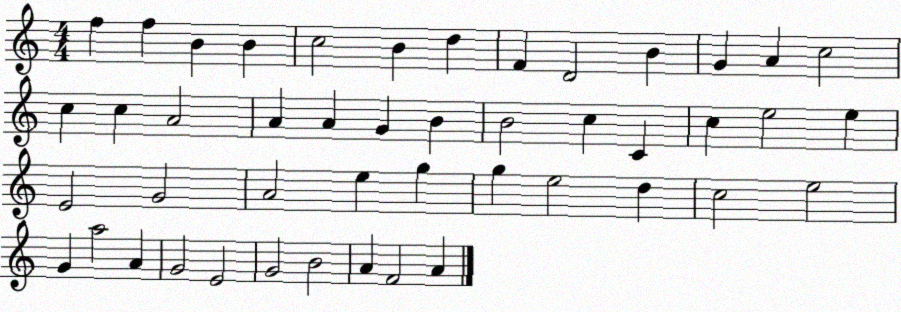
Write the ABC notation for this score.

X:1
T:
M:4/4
L:1/8
K:C
f2 f2 B2 B2 | c4 B2 d2 | F2 D4 B2 | G2 A2 c4 |
c2 c2 A4 | A2 A2 G2 B2 | B4 c2 C2 | c2 e4 e2 |
E4 G4 | A4 e2 g2 | g2 e4 d2 | c4 e4 |
G2 a4 A2 | G4 E4 | G4 B4 | A2 F4 A2 |]